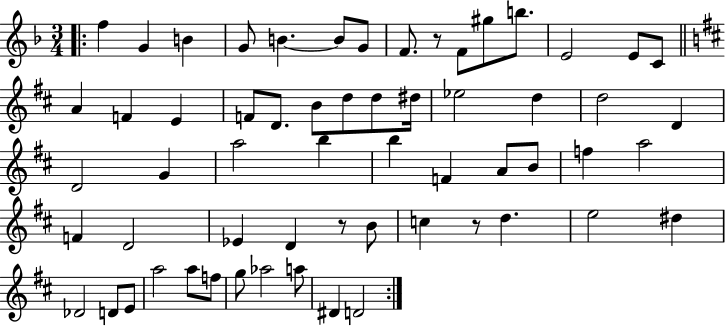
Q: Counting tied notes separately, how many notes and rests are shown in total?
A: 60